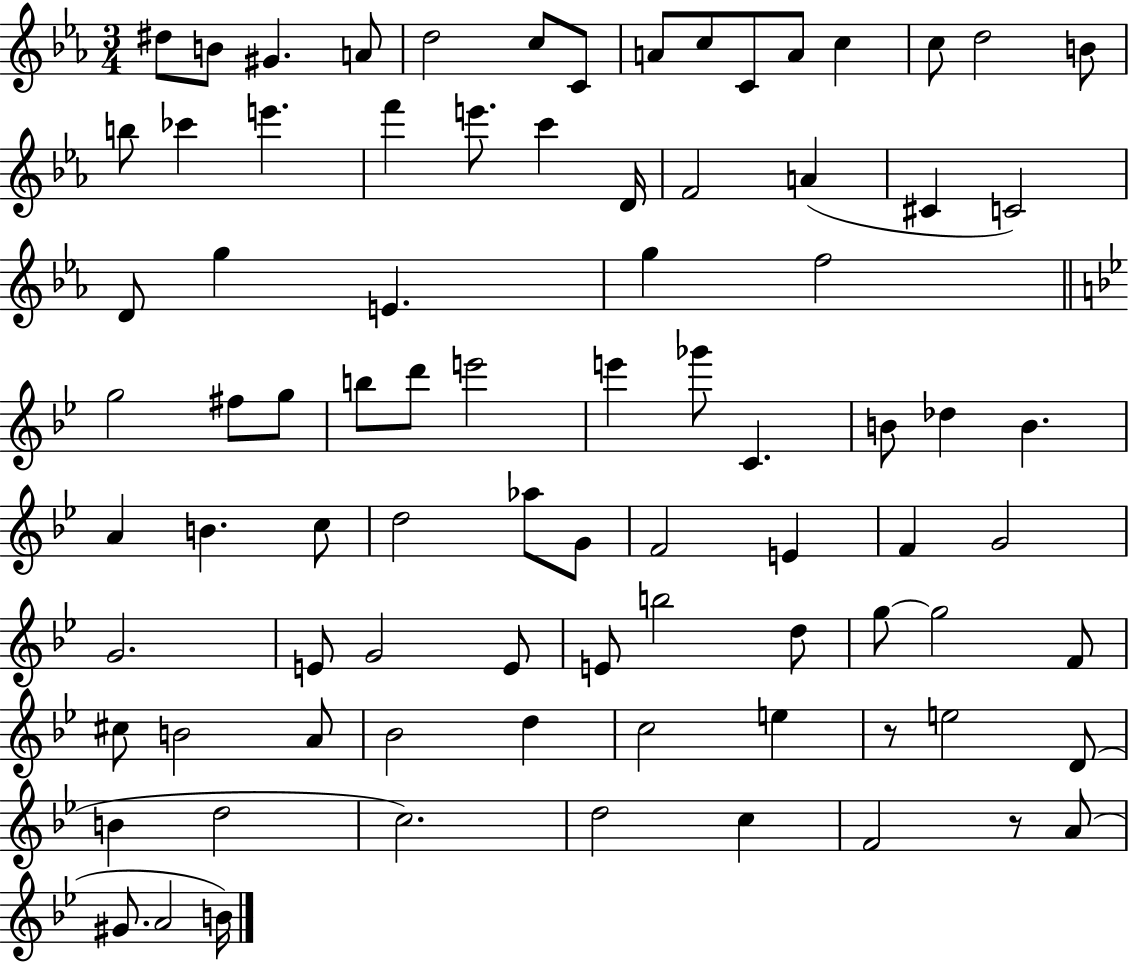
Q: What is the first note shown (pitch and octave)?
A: D#5